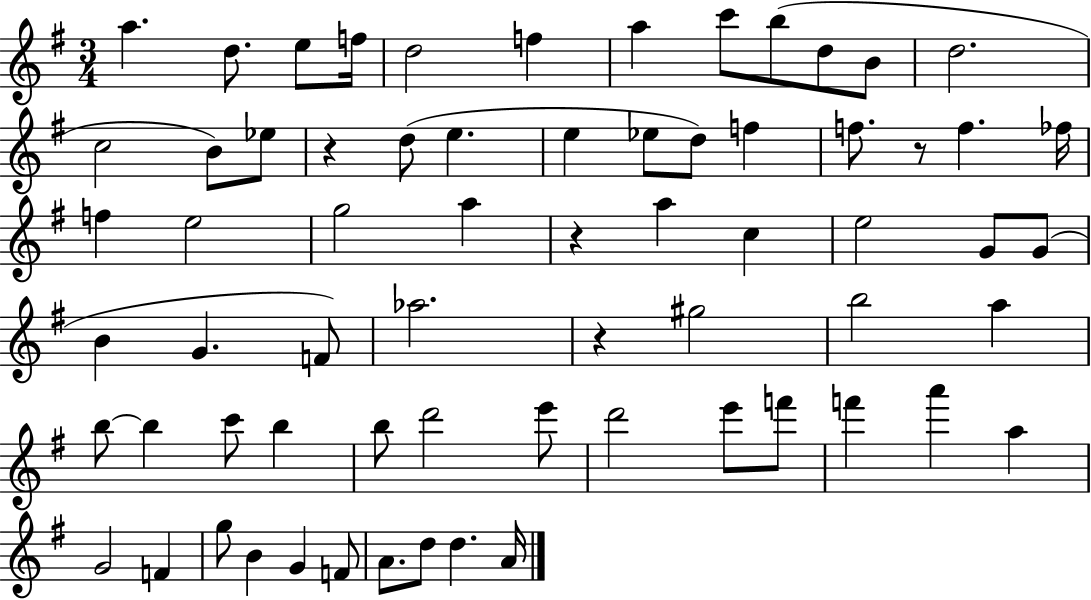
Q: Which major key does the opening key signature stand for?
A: G major